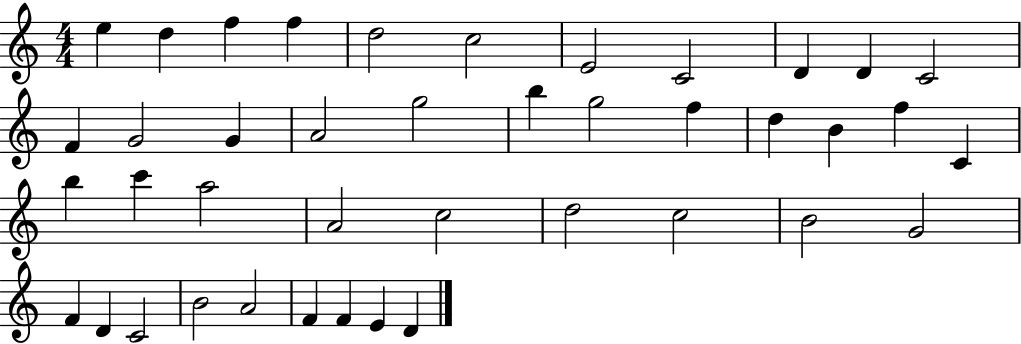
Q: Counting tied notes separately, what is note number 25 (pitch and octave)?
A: C6